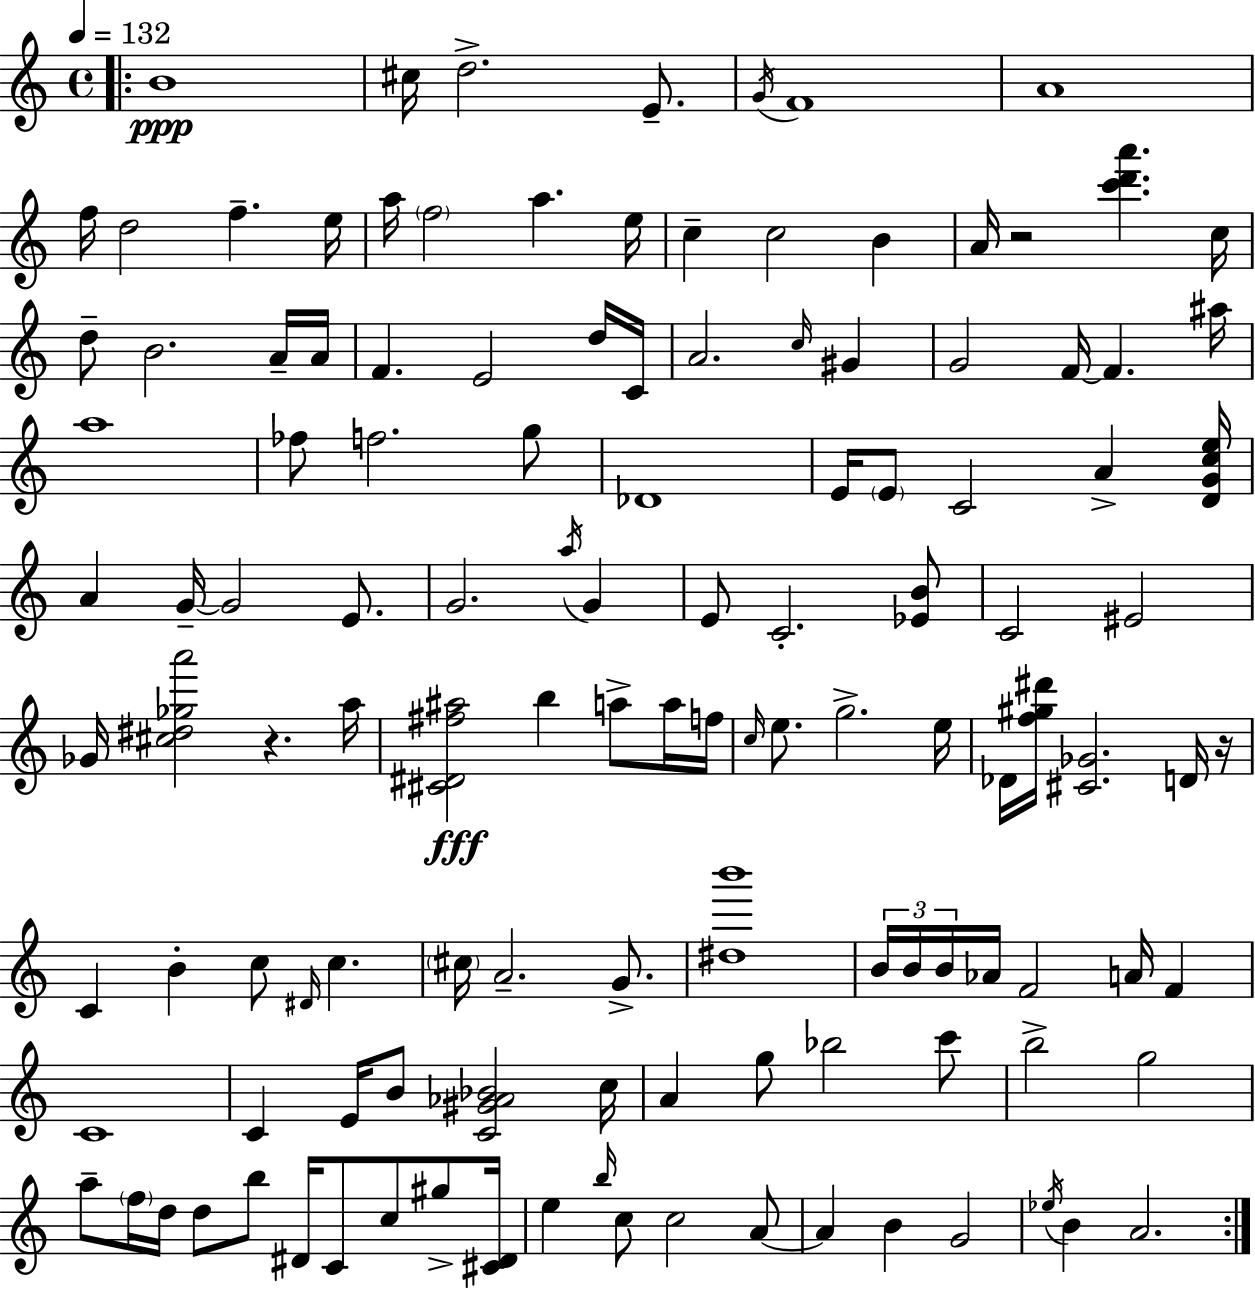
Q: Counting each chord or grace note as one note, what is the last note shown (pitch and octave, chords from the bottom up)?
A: A4